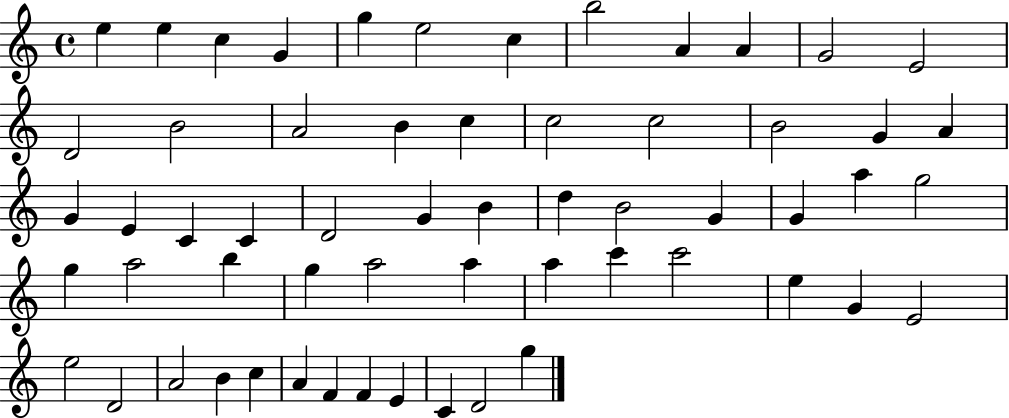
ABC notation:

X:1
T:
M:C
L:1/8
K:C
e2 e2 c2 G2 | g2 e4 c2 | b4 A2 A2 | G4 E4 |
D4 B4 | A4 B2 c2 | c4 c4 | B4 G2 A2 |
G2 E2 C2 C2 | D4 G2 B2 | d2 B4 G2 | G2 a2 g4 |
g2 a4 b2 | g2 a4 a2 | a2 c'2 c'4 | e2 G2 E4 |
e4 D4 | A4 B2 c2 | A2 F2 F2 E2 | C2 D4 g2 |]